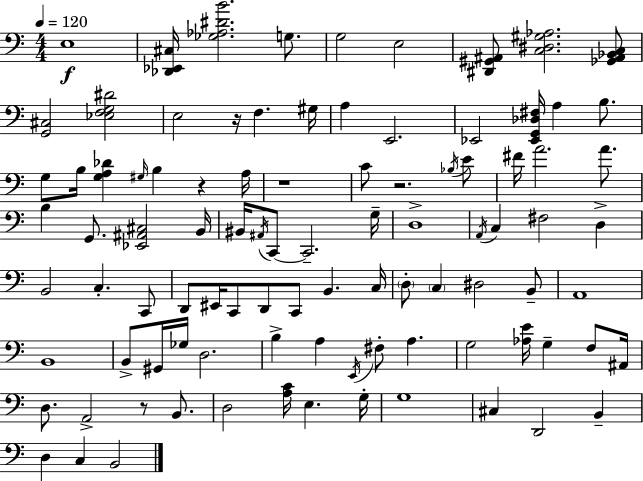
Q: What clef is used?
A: bass